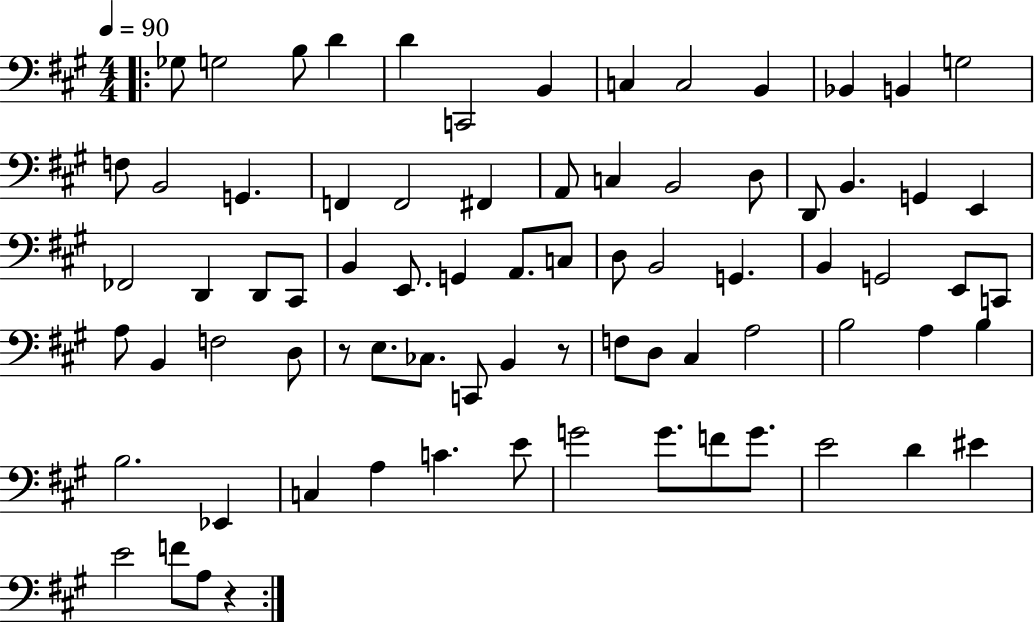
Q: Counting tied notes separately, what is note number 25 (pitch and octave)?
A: B2